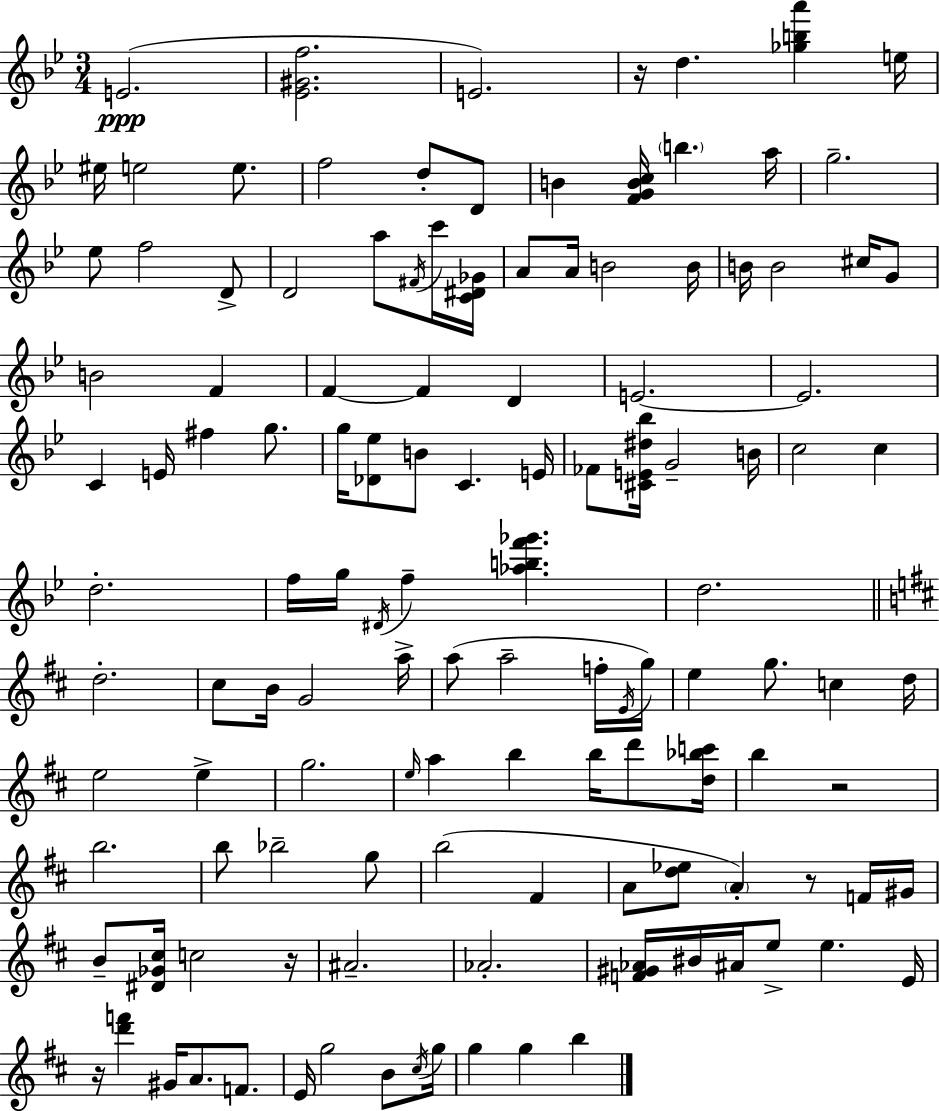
X:1
T:
M:3/4
L:1/8
K:Gm
(!ppp!=E6 | [E^Gf]6 | =E6) | z/2 d3 [_g=ba']2 =e/2 |
^e/2 =e4 =e3/2 | f4 .d D | =B2 [FG=Bc]/2 =b3 a/2 | !tenuto!g6 |
e f4 !accent!D | D4 a {/^F/2} c'/2 [C^D_G]/2 | A A/2 =B4 =B/2 | =B/2 =B4 ^c/2 G |
=B4 F2 | F2- F2 D2 | =E6- | =E6 |
C2 =E/2 ^f2 g3/2 | g/2 [_De] =B C3 =E/2 | _F [^C=E^db]/2 !tenuto!G4 =B/2 | c4 c2 |
.d6 | f/2 g/2 {/^D/2} !tenuto!f2 [_a=bf'_g']3 | d6 ||
K:Bm
.d6 | c B/2 G4 !accent!a/2 | (a !tenuto!a4 .=f/2 {/E/2} g/2) | e2 g3/2 =c2 d/2 |
e4 !accent!e2 | g6 | {e/2} a2 b2 b/2 d' [d_b=c']/2 | b2 z4 |
b6 | b !tenuto!_b4 g | (b4 F2 | A [d_e] .A2) z =F/2 ^G/2 |
!tenuto!B [^D_Gc]/2 =c4 z/2 | !tenuto!^A6 | ._A6 | [=F^G_A]/2 ^B/2 ^A/2 !accent!e e3 E/2 |
z/2 [d'=f']2 ^G/2 A3/2 =F3/2 | E/2 g4 B {/c/2} g/2 | g2 g2 b2 |]